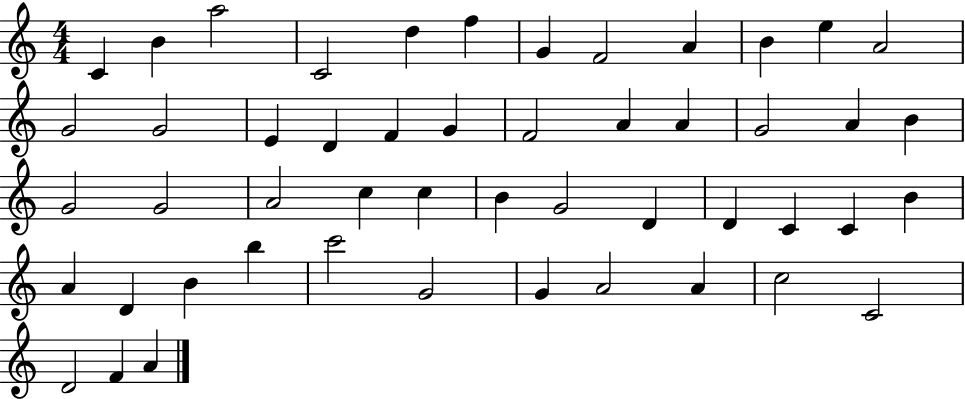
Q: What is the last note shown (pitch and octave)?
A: A4